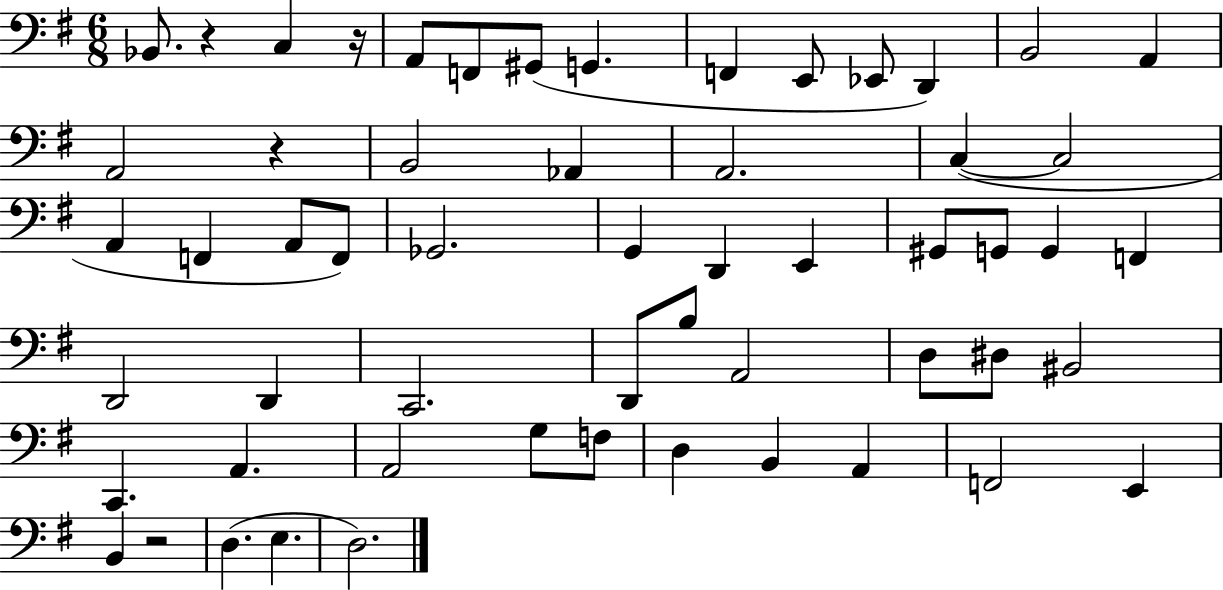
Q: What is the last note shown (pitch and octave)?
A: D3